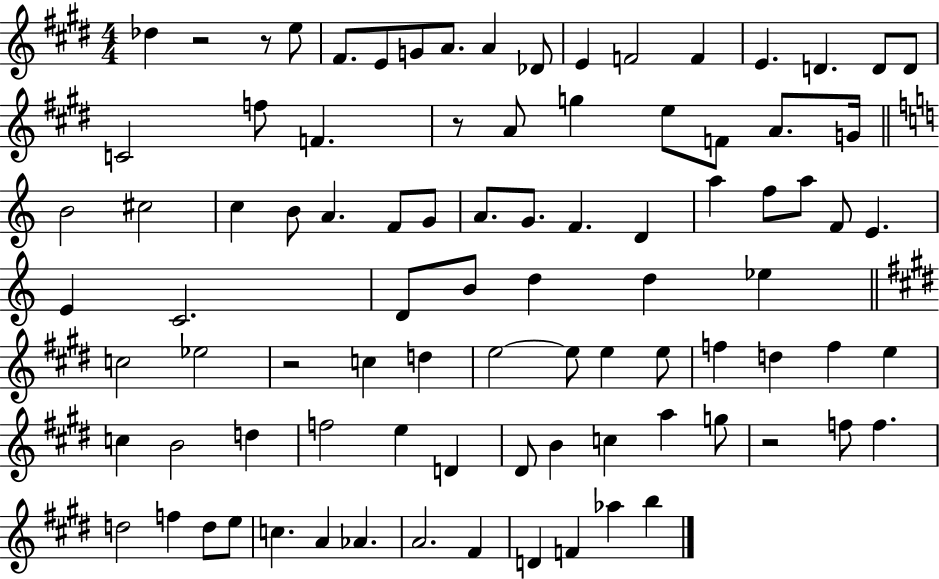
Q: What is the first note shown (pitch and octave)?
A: Db5